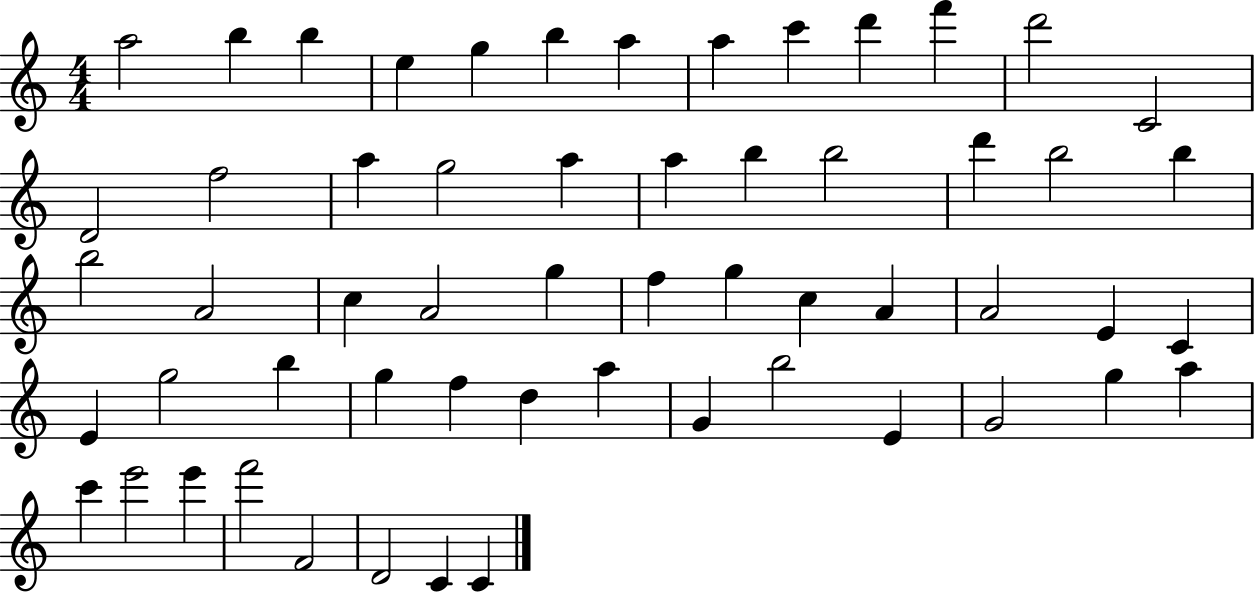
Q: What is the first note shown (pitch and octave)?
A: A5